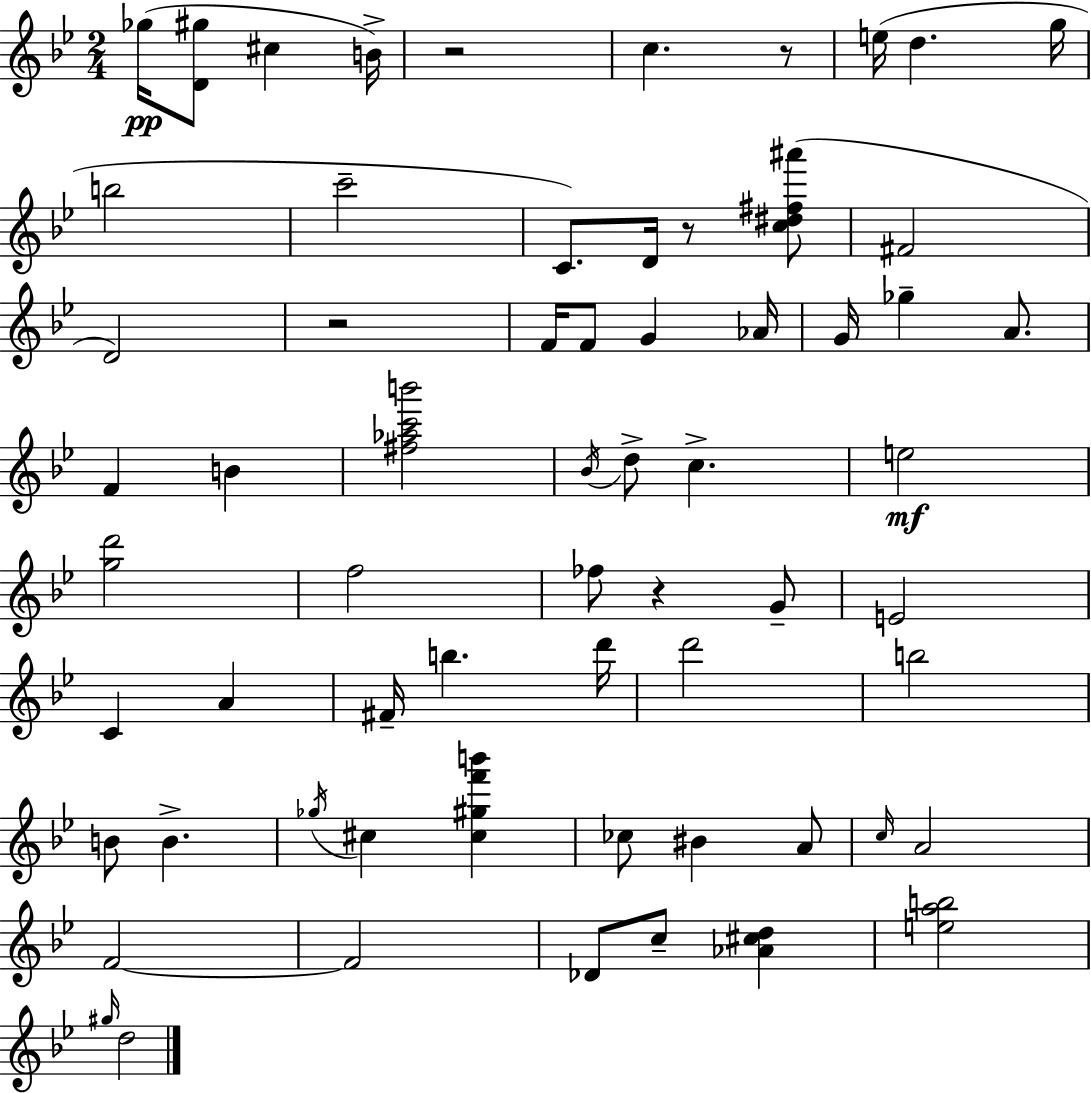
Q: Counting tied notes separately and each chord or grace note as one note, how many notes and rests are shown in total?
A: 64